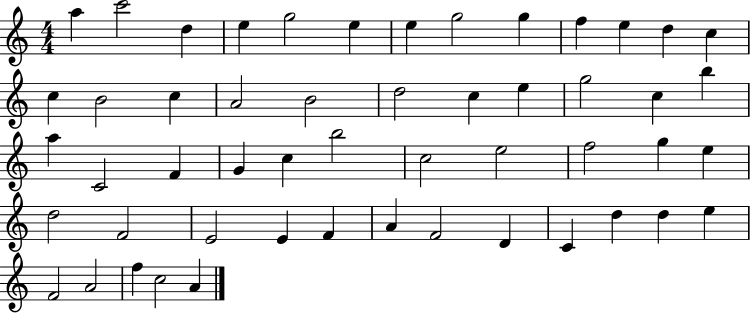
A5/q C6/h D5/q E5/q G5/h E5/q E5/q G5/h G5/q F5/q E5/q D5/q C5/q C5/q B4/h C5/q A4/h B4/h D5/h C5/q E5/q G5/h C5/q B5/q A5/q C4/h F4/q G4/q C5/q B5/h C5/h E5/h F5/h G5/q E5/q D5/h F4/h E4/h E4/q F4/q A4/q F4/h D4/q C4/q D5/q D5/q E5/q F4/h A4/h F5/q C5/h A4/q